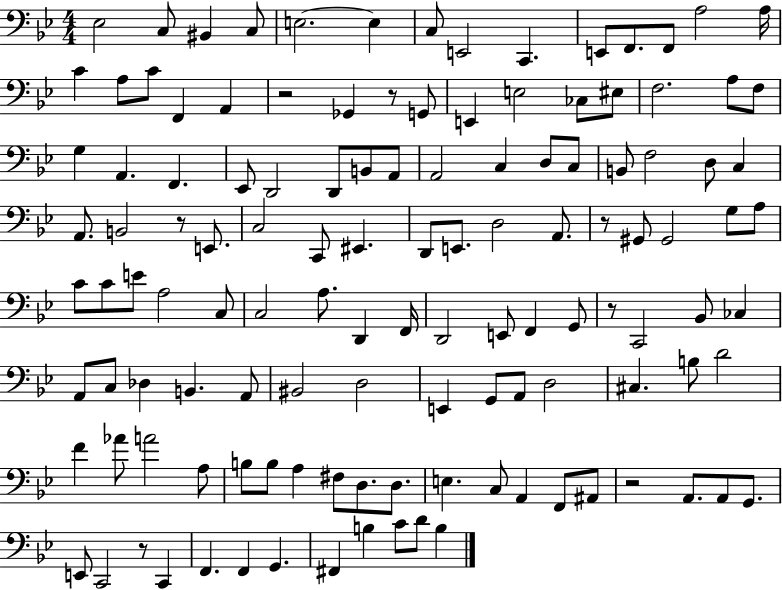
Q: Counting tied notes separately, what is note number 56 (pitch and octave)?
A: G#2